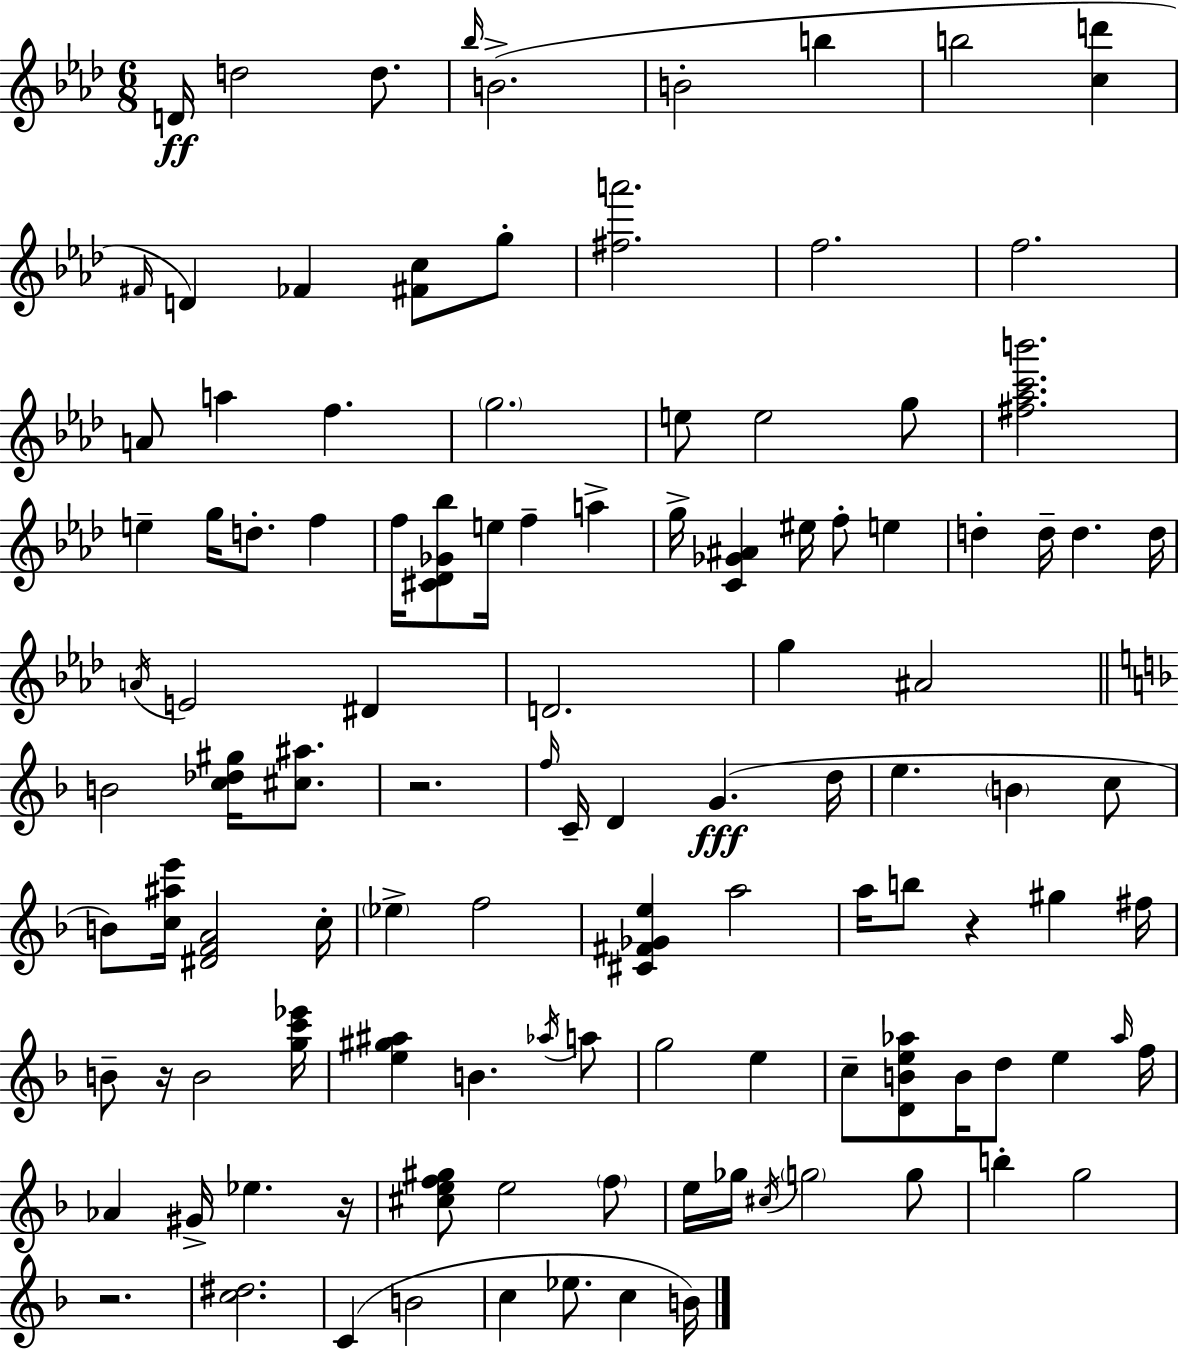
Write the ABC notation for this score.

X:1
T:
M:6/8
L:1/8
K:Ab
!ff!=D/2 =d4 =d3/2 | {b/2} (!accent!=B6 | .=B4 =b2 | =b4 [c=d']2 |
{^F/2} =D2) _F2 [^Fc] .g | [^f=a']6 | f6 | f6 |
=A =a2 f3 | g6 | =e =e4 g | [^fac'=b']6 |
!tenuto!=e2 g/2 .=d3/2 f2 | f/2 [^CD_Gb] =e/2 !tenuto!f2 !accent!=a2 | !accent!g/2 [C_G^A]2 ^e/2 .f =e2 | .=d2 !tenuto!=d/2 =d3 =d/2 |
{/=A/2} =E4 ^D2 | =D6 | g2 ^A4 ||
K:F
=B4 [c_d^g]/2 [^c^a]3/2 | z6 | {f/2} !tenuto!C/2 D2 (!fff!G3 d/2 | e3 =B2 c |
=B) [c^ae']/2 [^DF=A]4 .c/2 | !accent!_e2 f4 | [^C^F_Ge]2 a4 | a/2 =b z2 ^g2 ^f/2 |
!tenuto!=B z/2 =B4 [gc'_e']/2 | [e^g^a]2 =B3 {/_a/2} =a | g4 e2 | !tenuto!c [D=Be_a] =B/2 d e2 {_a/2} f/2 |
_A2 !accent!^G/2 _e3 z/2 | [^cef^g] e4 f | e/2 _g/2 {/^c/2} =g4 =g | .=b2 g4 |
z6 | [c^d]6 | (C2 =B4 | c2 _e3/2 c2 =B/2) |]